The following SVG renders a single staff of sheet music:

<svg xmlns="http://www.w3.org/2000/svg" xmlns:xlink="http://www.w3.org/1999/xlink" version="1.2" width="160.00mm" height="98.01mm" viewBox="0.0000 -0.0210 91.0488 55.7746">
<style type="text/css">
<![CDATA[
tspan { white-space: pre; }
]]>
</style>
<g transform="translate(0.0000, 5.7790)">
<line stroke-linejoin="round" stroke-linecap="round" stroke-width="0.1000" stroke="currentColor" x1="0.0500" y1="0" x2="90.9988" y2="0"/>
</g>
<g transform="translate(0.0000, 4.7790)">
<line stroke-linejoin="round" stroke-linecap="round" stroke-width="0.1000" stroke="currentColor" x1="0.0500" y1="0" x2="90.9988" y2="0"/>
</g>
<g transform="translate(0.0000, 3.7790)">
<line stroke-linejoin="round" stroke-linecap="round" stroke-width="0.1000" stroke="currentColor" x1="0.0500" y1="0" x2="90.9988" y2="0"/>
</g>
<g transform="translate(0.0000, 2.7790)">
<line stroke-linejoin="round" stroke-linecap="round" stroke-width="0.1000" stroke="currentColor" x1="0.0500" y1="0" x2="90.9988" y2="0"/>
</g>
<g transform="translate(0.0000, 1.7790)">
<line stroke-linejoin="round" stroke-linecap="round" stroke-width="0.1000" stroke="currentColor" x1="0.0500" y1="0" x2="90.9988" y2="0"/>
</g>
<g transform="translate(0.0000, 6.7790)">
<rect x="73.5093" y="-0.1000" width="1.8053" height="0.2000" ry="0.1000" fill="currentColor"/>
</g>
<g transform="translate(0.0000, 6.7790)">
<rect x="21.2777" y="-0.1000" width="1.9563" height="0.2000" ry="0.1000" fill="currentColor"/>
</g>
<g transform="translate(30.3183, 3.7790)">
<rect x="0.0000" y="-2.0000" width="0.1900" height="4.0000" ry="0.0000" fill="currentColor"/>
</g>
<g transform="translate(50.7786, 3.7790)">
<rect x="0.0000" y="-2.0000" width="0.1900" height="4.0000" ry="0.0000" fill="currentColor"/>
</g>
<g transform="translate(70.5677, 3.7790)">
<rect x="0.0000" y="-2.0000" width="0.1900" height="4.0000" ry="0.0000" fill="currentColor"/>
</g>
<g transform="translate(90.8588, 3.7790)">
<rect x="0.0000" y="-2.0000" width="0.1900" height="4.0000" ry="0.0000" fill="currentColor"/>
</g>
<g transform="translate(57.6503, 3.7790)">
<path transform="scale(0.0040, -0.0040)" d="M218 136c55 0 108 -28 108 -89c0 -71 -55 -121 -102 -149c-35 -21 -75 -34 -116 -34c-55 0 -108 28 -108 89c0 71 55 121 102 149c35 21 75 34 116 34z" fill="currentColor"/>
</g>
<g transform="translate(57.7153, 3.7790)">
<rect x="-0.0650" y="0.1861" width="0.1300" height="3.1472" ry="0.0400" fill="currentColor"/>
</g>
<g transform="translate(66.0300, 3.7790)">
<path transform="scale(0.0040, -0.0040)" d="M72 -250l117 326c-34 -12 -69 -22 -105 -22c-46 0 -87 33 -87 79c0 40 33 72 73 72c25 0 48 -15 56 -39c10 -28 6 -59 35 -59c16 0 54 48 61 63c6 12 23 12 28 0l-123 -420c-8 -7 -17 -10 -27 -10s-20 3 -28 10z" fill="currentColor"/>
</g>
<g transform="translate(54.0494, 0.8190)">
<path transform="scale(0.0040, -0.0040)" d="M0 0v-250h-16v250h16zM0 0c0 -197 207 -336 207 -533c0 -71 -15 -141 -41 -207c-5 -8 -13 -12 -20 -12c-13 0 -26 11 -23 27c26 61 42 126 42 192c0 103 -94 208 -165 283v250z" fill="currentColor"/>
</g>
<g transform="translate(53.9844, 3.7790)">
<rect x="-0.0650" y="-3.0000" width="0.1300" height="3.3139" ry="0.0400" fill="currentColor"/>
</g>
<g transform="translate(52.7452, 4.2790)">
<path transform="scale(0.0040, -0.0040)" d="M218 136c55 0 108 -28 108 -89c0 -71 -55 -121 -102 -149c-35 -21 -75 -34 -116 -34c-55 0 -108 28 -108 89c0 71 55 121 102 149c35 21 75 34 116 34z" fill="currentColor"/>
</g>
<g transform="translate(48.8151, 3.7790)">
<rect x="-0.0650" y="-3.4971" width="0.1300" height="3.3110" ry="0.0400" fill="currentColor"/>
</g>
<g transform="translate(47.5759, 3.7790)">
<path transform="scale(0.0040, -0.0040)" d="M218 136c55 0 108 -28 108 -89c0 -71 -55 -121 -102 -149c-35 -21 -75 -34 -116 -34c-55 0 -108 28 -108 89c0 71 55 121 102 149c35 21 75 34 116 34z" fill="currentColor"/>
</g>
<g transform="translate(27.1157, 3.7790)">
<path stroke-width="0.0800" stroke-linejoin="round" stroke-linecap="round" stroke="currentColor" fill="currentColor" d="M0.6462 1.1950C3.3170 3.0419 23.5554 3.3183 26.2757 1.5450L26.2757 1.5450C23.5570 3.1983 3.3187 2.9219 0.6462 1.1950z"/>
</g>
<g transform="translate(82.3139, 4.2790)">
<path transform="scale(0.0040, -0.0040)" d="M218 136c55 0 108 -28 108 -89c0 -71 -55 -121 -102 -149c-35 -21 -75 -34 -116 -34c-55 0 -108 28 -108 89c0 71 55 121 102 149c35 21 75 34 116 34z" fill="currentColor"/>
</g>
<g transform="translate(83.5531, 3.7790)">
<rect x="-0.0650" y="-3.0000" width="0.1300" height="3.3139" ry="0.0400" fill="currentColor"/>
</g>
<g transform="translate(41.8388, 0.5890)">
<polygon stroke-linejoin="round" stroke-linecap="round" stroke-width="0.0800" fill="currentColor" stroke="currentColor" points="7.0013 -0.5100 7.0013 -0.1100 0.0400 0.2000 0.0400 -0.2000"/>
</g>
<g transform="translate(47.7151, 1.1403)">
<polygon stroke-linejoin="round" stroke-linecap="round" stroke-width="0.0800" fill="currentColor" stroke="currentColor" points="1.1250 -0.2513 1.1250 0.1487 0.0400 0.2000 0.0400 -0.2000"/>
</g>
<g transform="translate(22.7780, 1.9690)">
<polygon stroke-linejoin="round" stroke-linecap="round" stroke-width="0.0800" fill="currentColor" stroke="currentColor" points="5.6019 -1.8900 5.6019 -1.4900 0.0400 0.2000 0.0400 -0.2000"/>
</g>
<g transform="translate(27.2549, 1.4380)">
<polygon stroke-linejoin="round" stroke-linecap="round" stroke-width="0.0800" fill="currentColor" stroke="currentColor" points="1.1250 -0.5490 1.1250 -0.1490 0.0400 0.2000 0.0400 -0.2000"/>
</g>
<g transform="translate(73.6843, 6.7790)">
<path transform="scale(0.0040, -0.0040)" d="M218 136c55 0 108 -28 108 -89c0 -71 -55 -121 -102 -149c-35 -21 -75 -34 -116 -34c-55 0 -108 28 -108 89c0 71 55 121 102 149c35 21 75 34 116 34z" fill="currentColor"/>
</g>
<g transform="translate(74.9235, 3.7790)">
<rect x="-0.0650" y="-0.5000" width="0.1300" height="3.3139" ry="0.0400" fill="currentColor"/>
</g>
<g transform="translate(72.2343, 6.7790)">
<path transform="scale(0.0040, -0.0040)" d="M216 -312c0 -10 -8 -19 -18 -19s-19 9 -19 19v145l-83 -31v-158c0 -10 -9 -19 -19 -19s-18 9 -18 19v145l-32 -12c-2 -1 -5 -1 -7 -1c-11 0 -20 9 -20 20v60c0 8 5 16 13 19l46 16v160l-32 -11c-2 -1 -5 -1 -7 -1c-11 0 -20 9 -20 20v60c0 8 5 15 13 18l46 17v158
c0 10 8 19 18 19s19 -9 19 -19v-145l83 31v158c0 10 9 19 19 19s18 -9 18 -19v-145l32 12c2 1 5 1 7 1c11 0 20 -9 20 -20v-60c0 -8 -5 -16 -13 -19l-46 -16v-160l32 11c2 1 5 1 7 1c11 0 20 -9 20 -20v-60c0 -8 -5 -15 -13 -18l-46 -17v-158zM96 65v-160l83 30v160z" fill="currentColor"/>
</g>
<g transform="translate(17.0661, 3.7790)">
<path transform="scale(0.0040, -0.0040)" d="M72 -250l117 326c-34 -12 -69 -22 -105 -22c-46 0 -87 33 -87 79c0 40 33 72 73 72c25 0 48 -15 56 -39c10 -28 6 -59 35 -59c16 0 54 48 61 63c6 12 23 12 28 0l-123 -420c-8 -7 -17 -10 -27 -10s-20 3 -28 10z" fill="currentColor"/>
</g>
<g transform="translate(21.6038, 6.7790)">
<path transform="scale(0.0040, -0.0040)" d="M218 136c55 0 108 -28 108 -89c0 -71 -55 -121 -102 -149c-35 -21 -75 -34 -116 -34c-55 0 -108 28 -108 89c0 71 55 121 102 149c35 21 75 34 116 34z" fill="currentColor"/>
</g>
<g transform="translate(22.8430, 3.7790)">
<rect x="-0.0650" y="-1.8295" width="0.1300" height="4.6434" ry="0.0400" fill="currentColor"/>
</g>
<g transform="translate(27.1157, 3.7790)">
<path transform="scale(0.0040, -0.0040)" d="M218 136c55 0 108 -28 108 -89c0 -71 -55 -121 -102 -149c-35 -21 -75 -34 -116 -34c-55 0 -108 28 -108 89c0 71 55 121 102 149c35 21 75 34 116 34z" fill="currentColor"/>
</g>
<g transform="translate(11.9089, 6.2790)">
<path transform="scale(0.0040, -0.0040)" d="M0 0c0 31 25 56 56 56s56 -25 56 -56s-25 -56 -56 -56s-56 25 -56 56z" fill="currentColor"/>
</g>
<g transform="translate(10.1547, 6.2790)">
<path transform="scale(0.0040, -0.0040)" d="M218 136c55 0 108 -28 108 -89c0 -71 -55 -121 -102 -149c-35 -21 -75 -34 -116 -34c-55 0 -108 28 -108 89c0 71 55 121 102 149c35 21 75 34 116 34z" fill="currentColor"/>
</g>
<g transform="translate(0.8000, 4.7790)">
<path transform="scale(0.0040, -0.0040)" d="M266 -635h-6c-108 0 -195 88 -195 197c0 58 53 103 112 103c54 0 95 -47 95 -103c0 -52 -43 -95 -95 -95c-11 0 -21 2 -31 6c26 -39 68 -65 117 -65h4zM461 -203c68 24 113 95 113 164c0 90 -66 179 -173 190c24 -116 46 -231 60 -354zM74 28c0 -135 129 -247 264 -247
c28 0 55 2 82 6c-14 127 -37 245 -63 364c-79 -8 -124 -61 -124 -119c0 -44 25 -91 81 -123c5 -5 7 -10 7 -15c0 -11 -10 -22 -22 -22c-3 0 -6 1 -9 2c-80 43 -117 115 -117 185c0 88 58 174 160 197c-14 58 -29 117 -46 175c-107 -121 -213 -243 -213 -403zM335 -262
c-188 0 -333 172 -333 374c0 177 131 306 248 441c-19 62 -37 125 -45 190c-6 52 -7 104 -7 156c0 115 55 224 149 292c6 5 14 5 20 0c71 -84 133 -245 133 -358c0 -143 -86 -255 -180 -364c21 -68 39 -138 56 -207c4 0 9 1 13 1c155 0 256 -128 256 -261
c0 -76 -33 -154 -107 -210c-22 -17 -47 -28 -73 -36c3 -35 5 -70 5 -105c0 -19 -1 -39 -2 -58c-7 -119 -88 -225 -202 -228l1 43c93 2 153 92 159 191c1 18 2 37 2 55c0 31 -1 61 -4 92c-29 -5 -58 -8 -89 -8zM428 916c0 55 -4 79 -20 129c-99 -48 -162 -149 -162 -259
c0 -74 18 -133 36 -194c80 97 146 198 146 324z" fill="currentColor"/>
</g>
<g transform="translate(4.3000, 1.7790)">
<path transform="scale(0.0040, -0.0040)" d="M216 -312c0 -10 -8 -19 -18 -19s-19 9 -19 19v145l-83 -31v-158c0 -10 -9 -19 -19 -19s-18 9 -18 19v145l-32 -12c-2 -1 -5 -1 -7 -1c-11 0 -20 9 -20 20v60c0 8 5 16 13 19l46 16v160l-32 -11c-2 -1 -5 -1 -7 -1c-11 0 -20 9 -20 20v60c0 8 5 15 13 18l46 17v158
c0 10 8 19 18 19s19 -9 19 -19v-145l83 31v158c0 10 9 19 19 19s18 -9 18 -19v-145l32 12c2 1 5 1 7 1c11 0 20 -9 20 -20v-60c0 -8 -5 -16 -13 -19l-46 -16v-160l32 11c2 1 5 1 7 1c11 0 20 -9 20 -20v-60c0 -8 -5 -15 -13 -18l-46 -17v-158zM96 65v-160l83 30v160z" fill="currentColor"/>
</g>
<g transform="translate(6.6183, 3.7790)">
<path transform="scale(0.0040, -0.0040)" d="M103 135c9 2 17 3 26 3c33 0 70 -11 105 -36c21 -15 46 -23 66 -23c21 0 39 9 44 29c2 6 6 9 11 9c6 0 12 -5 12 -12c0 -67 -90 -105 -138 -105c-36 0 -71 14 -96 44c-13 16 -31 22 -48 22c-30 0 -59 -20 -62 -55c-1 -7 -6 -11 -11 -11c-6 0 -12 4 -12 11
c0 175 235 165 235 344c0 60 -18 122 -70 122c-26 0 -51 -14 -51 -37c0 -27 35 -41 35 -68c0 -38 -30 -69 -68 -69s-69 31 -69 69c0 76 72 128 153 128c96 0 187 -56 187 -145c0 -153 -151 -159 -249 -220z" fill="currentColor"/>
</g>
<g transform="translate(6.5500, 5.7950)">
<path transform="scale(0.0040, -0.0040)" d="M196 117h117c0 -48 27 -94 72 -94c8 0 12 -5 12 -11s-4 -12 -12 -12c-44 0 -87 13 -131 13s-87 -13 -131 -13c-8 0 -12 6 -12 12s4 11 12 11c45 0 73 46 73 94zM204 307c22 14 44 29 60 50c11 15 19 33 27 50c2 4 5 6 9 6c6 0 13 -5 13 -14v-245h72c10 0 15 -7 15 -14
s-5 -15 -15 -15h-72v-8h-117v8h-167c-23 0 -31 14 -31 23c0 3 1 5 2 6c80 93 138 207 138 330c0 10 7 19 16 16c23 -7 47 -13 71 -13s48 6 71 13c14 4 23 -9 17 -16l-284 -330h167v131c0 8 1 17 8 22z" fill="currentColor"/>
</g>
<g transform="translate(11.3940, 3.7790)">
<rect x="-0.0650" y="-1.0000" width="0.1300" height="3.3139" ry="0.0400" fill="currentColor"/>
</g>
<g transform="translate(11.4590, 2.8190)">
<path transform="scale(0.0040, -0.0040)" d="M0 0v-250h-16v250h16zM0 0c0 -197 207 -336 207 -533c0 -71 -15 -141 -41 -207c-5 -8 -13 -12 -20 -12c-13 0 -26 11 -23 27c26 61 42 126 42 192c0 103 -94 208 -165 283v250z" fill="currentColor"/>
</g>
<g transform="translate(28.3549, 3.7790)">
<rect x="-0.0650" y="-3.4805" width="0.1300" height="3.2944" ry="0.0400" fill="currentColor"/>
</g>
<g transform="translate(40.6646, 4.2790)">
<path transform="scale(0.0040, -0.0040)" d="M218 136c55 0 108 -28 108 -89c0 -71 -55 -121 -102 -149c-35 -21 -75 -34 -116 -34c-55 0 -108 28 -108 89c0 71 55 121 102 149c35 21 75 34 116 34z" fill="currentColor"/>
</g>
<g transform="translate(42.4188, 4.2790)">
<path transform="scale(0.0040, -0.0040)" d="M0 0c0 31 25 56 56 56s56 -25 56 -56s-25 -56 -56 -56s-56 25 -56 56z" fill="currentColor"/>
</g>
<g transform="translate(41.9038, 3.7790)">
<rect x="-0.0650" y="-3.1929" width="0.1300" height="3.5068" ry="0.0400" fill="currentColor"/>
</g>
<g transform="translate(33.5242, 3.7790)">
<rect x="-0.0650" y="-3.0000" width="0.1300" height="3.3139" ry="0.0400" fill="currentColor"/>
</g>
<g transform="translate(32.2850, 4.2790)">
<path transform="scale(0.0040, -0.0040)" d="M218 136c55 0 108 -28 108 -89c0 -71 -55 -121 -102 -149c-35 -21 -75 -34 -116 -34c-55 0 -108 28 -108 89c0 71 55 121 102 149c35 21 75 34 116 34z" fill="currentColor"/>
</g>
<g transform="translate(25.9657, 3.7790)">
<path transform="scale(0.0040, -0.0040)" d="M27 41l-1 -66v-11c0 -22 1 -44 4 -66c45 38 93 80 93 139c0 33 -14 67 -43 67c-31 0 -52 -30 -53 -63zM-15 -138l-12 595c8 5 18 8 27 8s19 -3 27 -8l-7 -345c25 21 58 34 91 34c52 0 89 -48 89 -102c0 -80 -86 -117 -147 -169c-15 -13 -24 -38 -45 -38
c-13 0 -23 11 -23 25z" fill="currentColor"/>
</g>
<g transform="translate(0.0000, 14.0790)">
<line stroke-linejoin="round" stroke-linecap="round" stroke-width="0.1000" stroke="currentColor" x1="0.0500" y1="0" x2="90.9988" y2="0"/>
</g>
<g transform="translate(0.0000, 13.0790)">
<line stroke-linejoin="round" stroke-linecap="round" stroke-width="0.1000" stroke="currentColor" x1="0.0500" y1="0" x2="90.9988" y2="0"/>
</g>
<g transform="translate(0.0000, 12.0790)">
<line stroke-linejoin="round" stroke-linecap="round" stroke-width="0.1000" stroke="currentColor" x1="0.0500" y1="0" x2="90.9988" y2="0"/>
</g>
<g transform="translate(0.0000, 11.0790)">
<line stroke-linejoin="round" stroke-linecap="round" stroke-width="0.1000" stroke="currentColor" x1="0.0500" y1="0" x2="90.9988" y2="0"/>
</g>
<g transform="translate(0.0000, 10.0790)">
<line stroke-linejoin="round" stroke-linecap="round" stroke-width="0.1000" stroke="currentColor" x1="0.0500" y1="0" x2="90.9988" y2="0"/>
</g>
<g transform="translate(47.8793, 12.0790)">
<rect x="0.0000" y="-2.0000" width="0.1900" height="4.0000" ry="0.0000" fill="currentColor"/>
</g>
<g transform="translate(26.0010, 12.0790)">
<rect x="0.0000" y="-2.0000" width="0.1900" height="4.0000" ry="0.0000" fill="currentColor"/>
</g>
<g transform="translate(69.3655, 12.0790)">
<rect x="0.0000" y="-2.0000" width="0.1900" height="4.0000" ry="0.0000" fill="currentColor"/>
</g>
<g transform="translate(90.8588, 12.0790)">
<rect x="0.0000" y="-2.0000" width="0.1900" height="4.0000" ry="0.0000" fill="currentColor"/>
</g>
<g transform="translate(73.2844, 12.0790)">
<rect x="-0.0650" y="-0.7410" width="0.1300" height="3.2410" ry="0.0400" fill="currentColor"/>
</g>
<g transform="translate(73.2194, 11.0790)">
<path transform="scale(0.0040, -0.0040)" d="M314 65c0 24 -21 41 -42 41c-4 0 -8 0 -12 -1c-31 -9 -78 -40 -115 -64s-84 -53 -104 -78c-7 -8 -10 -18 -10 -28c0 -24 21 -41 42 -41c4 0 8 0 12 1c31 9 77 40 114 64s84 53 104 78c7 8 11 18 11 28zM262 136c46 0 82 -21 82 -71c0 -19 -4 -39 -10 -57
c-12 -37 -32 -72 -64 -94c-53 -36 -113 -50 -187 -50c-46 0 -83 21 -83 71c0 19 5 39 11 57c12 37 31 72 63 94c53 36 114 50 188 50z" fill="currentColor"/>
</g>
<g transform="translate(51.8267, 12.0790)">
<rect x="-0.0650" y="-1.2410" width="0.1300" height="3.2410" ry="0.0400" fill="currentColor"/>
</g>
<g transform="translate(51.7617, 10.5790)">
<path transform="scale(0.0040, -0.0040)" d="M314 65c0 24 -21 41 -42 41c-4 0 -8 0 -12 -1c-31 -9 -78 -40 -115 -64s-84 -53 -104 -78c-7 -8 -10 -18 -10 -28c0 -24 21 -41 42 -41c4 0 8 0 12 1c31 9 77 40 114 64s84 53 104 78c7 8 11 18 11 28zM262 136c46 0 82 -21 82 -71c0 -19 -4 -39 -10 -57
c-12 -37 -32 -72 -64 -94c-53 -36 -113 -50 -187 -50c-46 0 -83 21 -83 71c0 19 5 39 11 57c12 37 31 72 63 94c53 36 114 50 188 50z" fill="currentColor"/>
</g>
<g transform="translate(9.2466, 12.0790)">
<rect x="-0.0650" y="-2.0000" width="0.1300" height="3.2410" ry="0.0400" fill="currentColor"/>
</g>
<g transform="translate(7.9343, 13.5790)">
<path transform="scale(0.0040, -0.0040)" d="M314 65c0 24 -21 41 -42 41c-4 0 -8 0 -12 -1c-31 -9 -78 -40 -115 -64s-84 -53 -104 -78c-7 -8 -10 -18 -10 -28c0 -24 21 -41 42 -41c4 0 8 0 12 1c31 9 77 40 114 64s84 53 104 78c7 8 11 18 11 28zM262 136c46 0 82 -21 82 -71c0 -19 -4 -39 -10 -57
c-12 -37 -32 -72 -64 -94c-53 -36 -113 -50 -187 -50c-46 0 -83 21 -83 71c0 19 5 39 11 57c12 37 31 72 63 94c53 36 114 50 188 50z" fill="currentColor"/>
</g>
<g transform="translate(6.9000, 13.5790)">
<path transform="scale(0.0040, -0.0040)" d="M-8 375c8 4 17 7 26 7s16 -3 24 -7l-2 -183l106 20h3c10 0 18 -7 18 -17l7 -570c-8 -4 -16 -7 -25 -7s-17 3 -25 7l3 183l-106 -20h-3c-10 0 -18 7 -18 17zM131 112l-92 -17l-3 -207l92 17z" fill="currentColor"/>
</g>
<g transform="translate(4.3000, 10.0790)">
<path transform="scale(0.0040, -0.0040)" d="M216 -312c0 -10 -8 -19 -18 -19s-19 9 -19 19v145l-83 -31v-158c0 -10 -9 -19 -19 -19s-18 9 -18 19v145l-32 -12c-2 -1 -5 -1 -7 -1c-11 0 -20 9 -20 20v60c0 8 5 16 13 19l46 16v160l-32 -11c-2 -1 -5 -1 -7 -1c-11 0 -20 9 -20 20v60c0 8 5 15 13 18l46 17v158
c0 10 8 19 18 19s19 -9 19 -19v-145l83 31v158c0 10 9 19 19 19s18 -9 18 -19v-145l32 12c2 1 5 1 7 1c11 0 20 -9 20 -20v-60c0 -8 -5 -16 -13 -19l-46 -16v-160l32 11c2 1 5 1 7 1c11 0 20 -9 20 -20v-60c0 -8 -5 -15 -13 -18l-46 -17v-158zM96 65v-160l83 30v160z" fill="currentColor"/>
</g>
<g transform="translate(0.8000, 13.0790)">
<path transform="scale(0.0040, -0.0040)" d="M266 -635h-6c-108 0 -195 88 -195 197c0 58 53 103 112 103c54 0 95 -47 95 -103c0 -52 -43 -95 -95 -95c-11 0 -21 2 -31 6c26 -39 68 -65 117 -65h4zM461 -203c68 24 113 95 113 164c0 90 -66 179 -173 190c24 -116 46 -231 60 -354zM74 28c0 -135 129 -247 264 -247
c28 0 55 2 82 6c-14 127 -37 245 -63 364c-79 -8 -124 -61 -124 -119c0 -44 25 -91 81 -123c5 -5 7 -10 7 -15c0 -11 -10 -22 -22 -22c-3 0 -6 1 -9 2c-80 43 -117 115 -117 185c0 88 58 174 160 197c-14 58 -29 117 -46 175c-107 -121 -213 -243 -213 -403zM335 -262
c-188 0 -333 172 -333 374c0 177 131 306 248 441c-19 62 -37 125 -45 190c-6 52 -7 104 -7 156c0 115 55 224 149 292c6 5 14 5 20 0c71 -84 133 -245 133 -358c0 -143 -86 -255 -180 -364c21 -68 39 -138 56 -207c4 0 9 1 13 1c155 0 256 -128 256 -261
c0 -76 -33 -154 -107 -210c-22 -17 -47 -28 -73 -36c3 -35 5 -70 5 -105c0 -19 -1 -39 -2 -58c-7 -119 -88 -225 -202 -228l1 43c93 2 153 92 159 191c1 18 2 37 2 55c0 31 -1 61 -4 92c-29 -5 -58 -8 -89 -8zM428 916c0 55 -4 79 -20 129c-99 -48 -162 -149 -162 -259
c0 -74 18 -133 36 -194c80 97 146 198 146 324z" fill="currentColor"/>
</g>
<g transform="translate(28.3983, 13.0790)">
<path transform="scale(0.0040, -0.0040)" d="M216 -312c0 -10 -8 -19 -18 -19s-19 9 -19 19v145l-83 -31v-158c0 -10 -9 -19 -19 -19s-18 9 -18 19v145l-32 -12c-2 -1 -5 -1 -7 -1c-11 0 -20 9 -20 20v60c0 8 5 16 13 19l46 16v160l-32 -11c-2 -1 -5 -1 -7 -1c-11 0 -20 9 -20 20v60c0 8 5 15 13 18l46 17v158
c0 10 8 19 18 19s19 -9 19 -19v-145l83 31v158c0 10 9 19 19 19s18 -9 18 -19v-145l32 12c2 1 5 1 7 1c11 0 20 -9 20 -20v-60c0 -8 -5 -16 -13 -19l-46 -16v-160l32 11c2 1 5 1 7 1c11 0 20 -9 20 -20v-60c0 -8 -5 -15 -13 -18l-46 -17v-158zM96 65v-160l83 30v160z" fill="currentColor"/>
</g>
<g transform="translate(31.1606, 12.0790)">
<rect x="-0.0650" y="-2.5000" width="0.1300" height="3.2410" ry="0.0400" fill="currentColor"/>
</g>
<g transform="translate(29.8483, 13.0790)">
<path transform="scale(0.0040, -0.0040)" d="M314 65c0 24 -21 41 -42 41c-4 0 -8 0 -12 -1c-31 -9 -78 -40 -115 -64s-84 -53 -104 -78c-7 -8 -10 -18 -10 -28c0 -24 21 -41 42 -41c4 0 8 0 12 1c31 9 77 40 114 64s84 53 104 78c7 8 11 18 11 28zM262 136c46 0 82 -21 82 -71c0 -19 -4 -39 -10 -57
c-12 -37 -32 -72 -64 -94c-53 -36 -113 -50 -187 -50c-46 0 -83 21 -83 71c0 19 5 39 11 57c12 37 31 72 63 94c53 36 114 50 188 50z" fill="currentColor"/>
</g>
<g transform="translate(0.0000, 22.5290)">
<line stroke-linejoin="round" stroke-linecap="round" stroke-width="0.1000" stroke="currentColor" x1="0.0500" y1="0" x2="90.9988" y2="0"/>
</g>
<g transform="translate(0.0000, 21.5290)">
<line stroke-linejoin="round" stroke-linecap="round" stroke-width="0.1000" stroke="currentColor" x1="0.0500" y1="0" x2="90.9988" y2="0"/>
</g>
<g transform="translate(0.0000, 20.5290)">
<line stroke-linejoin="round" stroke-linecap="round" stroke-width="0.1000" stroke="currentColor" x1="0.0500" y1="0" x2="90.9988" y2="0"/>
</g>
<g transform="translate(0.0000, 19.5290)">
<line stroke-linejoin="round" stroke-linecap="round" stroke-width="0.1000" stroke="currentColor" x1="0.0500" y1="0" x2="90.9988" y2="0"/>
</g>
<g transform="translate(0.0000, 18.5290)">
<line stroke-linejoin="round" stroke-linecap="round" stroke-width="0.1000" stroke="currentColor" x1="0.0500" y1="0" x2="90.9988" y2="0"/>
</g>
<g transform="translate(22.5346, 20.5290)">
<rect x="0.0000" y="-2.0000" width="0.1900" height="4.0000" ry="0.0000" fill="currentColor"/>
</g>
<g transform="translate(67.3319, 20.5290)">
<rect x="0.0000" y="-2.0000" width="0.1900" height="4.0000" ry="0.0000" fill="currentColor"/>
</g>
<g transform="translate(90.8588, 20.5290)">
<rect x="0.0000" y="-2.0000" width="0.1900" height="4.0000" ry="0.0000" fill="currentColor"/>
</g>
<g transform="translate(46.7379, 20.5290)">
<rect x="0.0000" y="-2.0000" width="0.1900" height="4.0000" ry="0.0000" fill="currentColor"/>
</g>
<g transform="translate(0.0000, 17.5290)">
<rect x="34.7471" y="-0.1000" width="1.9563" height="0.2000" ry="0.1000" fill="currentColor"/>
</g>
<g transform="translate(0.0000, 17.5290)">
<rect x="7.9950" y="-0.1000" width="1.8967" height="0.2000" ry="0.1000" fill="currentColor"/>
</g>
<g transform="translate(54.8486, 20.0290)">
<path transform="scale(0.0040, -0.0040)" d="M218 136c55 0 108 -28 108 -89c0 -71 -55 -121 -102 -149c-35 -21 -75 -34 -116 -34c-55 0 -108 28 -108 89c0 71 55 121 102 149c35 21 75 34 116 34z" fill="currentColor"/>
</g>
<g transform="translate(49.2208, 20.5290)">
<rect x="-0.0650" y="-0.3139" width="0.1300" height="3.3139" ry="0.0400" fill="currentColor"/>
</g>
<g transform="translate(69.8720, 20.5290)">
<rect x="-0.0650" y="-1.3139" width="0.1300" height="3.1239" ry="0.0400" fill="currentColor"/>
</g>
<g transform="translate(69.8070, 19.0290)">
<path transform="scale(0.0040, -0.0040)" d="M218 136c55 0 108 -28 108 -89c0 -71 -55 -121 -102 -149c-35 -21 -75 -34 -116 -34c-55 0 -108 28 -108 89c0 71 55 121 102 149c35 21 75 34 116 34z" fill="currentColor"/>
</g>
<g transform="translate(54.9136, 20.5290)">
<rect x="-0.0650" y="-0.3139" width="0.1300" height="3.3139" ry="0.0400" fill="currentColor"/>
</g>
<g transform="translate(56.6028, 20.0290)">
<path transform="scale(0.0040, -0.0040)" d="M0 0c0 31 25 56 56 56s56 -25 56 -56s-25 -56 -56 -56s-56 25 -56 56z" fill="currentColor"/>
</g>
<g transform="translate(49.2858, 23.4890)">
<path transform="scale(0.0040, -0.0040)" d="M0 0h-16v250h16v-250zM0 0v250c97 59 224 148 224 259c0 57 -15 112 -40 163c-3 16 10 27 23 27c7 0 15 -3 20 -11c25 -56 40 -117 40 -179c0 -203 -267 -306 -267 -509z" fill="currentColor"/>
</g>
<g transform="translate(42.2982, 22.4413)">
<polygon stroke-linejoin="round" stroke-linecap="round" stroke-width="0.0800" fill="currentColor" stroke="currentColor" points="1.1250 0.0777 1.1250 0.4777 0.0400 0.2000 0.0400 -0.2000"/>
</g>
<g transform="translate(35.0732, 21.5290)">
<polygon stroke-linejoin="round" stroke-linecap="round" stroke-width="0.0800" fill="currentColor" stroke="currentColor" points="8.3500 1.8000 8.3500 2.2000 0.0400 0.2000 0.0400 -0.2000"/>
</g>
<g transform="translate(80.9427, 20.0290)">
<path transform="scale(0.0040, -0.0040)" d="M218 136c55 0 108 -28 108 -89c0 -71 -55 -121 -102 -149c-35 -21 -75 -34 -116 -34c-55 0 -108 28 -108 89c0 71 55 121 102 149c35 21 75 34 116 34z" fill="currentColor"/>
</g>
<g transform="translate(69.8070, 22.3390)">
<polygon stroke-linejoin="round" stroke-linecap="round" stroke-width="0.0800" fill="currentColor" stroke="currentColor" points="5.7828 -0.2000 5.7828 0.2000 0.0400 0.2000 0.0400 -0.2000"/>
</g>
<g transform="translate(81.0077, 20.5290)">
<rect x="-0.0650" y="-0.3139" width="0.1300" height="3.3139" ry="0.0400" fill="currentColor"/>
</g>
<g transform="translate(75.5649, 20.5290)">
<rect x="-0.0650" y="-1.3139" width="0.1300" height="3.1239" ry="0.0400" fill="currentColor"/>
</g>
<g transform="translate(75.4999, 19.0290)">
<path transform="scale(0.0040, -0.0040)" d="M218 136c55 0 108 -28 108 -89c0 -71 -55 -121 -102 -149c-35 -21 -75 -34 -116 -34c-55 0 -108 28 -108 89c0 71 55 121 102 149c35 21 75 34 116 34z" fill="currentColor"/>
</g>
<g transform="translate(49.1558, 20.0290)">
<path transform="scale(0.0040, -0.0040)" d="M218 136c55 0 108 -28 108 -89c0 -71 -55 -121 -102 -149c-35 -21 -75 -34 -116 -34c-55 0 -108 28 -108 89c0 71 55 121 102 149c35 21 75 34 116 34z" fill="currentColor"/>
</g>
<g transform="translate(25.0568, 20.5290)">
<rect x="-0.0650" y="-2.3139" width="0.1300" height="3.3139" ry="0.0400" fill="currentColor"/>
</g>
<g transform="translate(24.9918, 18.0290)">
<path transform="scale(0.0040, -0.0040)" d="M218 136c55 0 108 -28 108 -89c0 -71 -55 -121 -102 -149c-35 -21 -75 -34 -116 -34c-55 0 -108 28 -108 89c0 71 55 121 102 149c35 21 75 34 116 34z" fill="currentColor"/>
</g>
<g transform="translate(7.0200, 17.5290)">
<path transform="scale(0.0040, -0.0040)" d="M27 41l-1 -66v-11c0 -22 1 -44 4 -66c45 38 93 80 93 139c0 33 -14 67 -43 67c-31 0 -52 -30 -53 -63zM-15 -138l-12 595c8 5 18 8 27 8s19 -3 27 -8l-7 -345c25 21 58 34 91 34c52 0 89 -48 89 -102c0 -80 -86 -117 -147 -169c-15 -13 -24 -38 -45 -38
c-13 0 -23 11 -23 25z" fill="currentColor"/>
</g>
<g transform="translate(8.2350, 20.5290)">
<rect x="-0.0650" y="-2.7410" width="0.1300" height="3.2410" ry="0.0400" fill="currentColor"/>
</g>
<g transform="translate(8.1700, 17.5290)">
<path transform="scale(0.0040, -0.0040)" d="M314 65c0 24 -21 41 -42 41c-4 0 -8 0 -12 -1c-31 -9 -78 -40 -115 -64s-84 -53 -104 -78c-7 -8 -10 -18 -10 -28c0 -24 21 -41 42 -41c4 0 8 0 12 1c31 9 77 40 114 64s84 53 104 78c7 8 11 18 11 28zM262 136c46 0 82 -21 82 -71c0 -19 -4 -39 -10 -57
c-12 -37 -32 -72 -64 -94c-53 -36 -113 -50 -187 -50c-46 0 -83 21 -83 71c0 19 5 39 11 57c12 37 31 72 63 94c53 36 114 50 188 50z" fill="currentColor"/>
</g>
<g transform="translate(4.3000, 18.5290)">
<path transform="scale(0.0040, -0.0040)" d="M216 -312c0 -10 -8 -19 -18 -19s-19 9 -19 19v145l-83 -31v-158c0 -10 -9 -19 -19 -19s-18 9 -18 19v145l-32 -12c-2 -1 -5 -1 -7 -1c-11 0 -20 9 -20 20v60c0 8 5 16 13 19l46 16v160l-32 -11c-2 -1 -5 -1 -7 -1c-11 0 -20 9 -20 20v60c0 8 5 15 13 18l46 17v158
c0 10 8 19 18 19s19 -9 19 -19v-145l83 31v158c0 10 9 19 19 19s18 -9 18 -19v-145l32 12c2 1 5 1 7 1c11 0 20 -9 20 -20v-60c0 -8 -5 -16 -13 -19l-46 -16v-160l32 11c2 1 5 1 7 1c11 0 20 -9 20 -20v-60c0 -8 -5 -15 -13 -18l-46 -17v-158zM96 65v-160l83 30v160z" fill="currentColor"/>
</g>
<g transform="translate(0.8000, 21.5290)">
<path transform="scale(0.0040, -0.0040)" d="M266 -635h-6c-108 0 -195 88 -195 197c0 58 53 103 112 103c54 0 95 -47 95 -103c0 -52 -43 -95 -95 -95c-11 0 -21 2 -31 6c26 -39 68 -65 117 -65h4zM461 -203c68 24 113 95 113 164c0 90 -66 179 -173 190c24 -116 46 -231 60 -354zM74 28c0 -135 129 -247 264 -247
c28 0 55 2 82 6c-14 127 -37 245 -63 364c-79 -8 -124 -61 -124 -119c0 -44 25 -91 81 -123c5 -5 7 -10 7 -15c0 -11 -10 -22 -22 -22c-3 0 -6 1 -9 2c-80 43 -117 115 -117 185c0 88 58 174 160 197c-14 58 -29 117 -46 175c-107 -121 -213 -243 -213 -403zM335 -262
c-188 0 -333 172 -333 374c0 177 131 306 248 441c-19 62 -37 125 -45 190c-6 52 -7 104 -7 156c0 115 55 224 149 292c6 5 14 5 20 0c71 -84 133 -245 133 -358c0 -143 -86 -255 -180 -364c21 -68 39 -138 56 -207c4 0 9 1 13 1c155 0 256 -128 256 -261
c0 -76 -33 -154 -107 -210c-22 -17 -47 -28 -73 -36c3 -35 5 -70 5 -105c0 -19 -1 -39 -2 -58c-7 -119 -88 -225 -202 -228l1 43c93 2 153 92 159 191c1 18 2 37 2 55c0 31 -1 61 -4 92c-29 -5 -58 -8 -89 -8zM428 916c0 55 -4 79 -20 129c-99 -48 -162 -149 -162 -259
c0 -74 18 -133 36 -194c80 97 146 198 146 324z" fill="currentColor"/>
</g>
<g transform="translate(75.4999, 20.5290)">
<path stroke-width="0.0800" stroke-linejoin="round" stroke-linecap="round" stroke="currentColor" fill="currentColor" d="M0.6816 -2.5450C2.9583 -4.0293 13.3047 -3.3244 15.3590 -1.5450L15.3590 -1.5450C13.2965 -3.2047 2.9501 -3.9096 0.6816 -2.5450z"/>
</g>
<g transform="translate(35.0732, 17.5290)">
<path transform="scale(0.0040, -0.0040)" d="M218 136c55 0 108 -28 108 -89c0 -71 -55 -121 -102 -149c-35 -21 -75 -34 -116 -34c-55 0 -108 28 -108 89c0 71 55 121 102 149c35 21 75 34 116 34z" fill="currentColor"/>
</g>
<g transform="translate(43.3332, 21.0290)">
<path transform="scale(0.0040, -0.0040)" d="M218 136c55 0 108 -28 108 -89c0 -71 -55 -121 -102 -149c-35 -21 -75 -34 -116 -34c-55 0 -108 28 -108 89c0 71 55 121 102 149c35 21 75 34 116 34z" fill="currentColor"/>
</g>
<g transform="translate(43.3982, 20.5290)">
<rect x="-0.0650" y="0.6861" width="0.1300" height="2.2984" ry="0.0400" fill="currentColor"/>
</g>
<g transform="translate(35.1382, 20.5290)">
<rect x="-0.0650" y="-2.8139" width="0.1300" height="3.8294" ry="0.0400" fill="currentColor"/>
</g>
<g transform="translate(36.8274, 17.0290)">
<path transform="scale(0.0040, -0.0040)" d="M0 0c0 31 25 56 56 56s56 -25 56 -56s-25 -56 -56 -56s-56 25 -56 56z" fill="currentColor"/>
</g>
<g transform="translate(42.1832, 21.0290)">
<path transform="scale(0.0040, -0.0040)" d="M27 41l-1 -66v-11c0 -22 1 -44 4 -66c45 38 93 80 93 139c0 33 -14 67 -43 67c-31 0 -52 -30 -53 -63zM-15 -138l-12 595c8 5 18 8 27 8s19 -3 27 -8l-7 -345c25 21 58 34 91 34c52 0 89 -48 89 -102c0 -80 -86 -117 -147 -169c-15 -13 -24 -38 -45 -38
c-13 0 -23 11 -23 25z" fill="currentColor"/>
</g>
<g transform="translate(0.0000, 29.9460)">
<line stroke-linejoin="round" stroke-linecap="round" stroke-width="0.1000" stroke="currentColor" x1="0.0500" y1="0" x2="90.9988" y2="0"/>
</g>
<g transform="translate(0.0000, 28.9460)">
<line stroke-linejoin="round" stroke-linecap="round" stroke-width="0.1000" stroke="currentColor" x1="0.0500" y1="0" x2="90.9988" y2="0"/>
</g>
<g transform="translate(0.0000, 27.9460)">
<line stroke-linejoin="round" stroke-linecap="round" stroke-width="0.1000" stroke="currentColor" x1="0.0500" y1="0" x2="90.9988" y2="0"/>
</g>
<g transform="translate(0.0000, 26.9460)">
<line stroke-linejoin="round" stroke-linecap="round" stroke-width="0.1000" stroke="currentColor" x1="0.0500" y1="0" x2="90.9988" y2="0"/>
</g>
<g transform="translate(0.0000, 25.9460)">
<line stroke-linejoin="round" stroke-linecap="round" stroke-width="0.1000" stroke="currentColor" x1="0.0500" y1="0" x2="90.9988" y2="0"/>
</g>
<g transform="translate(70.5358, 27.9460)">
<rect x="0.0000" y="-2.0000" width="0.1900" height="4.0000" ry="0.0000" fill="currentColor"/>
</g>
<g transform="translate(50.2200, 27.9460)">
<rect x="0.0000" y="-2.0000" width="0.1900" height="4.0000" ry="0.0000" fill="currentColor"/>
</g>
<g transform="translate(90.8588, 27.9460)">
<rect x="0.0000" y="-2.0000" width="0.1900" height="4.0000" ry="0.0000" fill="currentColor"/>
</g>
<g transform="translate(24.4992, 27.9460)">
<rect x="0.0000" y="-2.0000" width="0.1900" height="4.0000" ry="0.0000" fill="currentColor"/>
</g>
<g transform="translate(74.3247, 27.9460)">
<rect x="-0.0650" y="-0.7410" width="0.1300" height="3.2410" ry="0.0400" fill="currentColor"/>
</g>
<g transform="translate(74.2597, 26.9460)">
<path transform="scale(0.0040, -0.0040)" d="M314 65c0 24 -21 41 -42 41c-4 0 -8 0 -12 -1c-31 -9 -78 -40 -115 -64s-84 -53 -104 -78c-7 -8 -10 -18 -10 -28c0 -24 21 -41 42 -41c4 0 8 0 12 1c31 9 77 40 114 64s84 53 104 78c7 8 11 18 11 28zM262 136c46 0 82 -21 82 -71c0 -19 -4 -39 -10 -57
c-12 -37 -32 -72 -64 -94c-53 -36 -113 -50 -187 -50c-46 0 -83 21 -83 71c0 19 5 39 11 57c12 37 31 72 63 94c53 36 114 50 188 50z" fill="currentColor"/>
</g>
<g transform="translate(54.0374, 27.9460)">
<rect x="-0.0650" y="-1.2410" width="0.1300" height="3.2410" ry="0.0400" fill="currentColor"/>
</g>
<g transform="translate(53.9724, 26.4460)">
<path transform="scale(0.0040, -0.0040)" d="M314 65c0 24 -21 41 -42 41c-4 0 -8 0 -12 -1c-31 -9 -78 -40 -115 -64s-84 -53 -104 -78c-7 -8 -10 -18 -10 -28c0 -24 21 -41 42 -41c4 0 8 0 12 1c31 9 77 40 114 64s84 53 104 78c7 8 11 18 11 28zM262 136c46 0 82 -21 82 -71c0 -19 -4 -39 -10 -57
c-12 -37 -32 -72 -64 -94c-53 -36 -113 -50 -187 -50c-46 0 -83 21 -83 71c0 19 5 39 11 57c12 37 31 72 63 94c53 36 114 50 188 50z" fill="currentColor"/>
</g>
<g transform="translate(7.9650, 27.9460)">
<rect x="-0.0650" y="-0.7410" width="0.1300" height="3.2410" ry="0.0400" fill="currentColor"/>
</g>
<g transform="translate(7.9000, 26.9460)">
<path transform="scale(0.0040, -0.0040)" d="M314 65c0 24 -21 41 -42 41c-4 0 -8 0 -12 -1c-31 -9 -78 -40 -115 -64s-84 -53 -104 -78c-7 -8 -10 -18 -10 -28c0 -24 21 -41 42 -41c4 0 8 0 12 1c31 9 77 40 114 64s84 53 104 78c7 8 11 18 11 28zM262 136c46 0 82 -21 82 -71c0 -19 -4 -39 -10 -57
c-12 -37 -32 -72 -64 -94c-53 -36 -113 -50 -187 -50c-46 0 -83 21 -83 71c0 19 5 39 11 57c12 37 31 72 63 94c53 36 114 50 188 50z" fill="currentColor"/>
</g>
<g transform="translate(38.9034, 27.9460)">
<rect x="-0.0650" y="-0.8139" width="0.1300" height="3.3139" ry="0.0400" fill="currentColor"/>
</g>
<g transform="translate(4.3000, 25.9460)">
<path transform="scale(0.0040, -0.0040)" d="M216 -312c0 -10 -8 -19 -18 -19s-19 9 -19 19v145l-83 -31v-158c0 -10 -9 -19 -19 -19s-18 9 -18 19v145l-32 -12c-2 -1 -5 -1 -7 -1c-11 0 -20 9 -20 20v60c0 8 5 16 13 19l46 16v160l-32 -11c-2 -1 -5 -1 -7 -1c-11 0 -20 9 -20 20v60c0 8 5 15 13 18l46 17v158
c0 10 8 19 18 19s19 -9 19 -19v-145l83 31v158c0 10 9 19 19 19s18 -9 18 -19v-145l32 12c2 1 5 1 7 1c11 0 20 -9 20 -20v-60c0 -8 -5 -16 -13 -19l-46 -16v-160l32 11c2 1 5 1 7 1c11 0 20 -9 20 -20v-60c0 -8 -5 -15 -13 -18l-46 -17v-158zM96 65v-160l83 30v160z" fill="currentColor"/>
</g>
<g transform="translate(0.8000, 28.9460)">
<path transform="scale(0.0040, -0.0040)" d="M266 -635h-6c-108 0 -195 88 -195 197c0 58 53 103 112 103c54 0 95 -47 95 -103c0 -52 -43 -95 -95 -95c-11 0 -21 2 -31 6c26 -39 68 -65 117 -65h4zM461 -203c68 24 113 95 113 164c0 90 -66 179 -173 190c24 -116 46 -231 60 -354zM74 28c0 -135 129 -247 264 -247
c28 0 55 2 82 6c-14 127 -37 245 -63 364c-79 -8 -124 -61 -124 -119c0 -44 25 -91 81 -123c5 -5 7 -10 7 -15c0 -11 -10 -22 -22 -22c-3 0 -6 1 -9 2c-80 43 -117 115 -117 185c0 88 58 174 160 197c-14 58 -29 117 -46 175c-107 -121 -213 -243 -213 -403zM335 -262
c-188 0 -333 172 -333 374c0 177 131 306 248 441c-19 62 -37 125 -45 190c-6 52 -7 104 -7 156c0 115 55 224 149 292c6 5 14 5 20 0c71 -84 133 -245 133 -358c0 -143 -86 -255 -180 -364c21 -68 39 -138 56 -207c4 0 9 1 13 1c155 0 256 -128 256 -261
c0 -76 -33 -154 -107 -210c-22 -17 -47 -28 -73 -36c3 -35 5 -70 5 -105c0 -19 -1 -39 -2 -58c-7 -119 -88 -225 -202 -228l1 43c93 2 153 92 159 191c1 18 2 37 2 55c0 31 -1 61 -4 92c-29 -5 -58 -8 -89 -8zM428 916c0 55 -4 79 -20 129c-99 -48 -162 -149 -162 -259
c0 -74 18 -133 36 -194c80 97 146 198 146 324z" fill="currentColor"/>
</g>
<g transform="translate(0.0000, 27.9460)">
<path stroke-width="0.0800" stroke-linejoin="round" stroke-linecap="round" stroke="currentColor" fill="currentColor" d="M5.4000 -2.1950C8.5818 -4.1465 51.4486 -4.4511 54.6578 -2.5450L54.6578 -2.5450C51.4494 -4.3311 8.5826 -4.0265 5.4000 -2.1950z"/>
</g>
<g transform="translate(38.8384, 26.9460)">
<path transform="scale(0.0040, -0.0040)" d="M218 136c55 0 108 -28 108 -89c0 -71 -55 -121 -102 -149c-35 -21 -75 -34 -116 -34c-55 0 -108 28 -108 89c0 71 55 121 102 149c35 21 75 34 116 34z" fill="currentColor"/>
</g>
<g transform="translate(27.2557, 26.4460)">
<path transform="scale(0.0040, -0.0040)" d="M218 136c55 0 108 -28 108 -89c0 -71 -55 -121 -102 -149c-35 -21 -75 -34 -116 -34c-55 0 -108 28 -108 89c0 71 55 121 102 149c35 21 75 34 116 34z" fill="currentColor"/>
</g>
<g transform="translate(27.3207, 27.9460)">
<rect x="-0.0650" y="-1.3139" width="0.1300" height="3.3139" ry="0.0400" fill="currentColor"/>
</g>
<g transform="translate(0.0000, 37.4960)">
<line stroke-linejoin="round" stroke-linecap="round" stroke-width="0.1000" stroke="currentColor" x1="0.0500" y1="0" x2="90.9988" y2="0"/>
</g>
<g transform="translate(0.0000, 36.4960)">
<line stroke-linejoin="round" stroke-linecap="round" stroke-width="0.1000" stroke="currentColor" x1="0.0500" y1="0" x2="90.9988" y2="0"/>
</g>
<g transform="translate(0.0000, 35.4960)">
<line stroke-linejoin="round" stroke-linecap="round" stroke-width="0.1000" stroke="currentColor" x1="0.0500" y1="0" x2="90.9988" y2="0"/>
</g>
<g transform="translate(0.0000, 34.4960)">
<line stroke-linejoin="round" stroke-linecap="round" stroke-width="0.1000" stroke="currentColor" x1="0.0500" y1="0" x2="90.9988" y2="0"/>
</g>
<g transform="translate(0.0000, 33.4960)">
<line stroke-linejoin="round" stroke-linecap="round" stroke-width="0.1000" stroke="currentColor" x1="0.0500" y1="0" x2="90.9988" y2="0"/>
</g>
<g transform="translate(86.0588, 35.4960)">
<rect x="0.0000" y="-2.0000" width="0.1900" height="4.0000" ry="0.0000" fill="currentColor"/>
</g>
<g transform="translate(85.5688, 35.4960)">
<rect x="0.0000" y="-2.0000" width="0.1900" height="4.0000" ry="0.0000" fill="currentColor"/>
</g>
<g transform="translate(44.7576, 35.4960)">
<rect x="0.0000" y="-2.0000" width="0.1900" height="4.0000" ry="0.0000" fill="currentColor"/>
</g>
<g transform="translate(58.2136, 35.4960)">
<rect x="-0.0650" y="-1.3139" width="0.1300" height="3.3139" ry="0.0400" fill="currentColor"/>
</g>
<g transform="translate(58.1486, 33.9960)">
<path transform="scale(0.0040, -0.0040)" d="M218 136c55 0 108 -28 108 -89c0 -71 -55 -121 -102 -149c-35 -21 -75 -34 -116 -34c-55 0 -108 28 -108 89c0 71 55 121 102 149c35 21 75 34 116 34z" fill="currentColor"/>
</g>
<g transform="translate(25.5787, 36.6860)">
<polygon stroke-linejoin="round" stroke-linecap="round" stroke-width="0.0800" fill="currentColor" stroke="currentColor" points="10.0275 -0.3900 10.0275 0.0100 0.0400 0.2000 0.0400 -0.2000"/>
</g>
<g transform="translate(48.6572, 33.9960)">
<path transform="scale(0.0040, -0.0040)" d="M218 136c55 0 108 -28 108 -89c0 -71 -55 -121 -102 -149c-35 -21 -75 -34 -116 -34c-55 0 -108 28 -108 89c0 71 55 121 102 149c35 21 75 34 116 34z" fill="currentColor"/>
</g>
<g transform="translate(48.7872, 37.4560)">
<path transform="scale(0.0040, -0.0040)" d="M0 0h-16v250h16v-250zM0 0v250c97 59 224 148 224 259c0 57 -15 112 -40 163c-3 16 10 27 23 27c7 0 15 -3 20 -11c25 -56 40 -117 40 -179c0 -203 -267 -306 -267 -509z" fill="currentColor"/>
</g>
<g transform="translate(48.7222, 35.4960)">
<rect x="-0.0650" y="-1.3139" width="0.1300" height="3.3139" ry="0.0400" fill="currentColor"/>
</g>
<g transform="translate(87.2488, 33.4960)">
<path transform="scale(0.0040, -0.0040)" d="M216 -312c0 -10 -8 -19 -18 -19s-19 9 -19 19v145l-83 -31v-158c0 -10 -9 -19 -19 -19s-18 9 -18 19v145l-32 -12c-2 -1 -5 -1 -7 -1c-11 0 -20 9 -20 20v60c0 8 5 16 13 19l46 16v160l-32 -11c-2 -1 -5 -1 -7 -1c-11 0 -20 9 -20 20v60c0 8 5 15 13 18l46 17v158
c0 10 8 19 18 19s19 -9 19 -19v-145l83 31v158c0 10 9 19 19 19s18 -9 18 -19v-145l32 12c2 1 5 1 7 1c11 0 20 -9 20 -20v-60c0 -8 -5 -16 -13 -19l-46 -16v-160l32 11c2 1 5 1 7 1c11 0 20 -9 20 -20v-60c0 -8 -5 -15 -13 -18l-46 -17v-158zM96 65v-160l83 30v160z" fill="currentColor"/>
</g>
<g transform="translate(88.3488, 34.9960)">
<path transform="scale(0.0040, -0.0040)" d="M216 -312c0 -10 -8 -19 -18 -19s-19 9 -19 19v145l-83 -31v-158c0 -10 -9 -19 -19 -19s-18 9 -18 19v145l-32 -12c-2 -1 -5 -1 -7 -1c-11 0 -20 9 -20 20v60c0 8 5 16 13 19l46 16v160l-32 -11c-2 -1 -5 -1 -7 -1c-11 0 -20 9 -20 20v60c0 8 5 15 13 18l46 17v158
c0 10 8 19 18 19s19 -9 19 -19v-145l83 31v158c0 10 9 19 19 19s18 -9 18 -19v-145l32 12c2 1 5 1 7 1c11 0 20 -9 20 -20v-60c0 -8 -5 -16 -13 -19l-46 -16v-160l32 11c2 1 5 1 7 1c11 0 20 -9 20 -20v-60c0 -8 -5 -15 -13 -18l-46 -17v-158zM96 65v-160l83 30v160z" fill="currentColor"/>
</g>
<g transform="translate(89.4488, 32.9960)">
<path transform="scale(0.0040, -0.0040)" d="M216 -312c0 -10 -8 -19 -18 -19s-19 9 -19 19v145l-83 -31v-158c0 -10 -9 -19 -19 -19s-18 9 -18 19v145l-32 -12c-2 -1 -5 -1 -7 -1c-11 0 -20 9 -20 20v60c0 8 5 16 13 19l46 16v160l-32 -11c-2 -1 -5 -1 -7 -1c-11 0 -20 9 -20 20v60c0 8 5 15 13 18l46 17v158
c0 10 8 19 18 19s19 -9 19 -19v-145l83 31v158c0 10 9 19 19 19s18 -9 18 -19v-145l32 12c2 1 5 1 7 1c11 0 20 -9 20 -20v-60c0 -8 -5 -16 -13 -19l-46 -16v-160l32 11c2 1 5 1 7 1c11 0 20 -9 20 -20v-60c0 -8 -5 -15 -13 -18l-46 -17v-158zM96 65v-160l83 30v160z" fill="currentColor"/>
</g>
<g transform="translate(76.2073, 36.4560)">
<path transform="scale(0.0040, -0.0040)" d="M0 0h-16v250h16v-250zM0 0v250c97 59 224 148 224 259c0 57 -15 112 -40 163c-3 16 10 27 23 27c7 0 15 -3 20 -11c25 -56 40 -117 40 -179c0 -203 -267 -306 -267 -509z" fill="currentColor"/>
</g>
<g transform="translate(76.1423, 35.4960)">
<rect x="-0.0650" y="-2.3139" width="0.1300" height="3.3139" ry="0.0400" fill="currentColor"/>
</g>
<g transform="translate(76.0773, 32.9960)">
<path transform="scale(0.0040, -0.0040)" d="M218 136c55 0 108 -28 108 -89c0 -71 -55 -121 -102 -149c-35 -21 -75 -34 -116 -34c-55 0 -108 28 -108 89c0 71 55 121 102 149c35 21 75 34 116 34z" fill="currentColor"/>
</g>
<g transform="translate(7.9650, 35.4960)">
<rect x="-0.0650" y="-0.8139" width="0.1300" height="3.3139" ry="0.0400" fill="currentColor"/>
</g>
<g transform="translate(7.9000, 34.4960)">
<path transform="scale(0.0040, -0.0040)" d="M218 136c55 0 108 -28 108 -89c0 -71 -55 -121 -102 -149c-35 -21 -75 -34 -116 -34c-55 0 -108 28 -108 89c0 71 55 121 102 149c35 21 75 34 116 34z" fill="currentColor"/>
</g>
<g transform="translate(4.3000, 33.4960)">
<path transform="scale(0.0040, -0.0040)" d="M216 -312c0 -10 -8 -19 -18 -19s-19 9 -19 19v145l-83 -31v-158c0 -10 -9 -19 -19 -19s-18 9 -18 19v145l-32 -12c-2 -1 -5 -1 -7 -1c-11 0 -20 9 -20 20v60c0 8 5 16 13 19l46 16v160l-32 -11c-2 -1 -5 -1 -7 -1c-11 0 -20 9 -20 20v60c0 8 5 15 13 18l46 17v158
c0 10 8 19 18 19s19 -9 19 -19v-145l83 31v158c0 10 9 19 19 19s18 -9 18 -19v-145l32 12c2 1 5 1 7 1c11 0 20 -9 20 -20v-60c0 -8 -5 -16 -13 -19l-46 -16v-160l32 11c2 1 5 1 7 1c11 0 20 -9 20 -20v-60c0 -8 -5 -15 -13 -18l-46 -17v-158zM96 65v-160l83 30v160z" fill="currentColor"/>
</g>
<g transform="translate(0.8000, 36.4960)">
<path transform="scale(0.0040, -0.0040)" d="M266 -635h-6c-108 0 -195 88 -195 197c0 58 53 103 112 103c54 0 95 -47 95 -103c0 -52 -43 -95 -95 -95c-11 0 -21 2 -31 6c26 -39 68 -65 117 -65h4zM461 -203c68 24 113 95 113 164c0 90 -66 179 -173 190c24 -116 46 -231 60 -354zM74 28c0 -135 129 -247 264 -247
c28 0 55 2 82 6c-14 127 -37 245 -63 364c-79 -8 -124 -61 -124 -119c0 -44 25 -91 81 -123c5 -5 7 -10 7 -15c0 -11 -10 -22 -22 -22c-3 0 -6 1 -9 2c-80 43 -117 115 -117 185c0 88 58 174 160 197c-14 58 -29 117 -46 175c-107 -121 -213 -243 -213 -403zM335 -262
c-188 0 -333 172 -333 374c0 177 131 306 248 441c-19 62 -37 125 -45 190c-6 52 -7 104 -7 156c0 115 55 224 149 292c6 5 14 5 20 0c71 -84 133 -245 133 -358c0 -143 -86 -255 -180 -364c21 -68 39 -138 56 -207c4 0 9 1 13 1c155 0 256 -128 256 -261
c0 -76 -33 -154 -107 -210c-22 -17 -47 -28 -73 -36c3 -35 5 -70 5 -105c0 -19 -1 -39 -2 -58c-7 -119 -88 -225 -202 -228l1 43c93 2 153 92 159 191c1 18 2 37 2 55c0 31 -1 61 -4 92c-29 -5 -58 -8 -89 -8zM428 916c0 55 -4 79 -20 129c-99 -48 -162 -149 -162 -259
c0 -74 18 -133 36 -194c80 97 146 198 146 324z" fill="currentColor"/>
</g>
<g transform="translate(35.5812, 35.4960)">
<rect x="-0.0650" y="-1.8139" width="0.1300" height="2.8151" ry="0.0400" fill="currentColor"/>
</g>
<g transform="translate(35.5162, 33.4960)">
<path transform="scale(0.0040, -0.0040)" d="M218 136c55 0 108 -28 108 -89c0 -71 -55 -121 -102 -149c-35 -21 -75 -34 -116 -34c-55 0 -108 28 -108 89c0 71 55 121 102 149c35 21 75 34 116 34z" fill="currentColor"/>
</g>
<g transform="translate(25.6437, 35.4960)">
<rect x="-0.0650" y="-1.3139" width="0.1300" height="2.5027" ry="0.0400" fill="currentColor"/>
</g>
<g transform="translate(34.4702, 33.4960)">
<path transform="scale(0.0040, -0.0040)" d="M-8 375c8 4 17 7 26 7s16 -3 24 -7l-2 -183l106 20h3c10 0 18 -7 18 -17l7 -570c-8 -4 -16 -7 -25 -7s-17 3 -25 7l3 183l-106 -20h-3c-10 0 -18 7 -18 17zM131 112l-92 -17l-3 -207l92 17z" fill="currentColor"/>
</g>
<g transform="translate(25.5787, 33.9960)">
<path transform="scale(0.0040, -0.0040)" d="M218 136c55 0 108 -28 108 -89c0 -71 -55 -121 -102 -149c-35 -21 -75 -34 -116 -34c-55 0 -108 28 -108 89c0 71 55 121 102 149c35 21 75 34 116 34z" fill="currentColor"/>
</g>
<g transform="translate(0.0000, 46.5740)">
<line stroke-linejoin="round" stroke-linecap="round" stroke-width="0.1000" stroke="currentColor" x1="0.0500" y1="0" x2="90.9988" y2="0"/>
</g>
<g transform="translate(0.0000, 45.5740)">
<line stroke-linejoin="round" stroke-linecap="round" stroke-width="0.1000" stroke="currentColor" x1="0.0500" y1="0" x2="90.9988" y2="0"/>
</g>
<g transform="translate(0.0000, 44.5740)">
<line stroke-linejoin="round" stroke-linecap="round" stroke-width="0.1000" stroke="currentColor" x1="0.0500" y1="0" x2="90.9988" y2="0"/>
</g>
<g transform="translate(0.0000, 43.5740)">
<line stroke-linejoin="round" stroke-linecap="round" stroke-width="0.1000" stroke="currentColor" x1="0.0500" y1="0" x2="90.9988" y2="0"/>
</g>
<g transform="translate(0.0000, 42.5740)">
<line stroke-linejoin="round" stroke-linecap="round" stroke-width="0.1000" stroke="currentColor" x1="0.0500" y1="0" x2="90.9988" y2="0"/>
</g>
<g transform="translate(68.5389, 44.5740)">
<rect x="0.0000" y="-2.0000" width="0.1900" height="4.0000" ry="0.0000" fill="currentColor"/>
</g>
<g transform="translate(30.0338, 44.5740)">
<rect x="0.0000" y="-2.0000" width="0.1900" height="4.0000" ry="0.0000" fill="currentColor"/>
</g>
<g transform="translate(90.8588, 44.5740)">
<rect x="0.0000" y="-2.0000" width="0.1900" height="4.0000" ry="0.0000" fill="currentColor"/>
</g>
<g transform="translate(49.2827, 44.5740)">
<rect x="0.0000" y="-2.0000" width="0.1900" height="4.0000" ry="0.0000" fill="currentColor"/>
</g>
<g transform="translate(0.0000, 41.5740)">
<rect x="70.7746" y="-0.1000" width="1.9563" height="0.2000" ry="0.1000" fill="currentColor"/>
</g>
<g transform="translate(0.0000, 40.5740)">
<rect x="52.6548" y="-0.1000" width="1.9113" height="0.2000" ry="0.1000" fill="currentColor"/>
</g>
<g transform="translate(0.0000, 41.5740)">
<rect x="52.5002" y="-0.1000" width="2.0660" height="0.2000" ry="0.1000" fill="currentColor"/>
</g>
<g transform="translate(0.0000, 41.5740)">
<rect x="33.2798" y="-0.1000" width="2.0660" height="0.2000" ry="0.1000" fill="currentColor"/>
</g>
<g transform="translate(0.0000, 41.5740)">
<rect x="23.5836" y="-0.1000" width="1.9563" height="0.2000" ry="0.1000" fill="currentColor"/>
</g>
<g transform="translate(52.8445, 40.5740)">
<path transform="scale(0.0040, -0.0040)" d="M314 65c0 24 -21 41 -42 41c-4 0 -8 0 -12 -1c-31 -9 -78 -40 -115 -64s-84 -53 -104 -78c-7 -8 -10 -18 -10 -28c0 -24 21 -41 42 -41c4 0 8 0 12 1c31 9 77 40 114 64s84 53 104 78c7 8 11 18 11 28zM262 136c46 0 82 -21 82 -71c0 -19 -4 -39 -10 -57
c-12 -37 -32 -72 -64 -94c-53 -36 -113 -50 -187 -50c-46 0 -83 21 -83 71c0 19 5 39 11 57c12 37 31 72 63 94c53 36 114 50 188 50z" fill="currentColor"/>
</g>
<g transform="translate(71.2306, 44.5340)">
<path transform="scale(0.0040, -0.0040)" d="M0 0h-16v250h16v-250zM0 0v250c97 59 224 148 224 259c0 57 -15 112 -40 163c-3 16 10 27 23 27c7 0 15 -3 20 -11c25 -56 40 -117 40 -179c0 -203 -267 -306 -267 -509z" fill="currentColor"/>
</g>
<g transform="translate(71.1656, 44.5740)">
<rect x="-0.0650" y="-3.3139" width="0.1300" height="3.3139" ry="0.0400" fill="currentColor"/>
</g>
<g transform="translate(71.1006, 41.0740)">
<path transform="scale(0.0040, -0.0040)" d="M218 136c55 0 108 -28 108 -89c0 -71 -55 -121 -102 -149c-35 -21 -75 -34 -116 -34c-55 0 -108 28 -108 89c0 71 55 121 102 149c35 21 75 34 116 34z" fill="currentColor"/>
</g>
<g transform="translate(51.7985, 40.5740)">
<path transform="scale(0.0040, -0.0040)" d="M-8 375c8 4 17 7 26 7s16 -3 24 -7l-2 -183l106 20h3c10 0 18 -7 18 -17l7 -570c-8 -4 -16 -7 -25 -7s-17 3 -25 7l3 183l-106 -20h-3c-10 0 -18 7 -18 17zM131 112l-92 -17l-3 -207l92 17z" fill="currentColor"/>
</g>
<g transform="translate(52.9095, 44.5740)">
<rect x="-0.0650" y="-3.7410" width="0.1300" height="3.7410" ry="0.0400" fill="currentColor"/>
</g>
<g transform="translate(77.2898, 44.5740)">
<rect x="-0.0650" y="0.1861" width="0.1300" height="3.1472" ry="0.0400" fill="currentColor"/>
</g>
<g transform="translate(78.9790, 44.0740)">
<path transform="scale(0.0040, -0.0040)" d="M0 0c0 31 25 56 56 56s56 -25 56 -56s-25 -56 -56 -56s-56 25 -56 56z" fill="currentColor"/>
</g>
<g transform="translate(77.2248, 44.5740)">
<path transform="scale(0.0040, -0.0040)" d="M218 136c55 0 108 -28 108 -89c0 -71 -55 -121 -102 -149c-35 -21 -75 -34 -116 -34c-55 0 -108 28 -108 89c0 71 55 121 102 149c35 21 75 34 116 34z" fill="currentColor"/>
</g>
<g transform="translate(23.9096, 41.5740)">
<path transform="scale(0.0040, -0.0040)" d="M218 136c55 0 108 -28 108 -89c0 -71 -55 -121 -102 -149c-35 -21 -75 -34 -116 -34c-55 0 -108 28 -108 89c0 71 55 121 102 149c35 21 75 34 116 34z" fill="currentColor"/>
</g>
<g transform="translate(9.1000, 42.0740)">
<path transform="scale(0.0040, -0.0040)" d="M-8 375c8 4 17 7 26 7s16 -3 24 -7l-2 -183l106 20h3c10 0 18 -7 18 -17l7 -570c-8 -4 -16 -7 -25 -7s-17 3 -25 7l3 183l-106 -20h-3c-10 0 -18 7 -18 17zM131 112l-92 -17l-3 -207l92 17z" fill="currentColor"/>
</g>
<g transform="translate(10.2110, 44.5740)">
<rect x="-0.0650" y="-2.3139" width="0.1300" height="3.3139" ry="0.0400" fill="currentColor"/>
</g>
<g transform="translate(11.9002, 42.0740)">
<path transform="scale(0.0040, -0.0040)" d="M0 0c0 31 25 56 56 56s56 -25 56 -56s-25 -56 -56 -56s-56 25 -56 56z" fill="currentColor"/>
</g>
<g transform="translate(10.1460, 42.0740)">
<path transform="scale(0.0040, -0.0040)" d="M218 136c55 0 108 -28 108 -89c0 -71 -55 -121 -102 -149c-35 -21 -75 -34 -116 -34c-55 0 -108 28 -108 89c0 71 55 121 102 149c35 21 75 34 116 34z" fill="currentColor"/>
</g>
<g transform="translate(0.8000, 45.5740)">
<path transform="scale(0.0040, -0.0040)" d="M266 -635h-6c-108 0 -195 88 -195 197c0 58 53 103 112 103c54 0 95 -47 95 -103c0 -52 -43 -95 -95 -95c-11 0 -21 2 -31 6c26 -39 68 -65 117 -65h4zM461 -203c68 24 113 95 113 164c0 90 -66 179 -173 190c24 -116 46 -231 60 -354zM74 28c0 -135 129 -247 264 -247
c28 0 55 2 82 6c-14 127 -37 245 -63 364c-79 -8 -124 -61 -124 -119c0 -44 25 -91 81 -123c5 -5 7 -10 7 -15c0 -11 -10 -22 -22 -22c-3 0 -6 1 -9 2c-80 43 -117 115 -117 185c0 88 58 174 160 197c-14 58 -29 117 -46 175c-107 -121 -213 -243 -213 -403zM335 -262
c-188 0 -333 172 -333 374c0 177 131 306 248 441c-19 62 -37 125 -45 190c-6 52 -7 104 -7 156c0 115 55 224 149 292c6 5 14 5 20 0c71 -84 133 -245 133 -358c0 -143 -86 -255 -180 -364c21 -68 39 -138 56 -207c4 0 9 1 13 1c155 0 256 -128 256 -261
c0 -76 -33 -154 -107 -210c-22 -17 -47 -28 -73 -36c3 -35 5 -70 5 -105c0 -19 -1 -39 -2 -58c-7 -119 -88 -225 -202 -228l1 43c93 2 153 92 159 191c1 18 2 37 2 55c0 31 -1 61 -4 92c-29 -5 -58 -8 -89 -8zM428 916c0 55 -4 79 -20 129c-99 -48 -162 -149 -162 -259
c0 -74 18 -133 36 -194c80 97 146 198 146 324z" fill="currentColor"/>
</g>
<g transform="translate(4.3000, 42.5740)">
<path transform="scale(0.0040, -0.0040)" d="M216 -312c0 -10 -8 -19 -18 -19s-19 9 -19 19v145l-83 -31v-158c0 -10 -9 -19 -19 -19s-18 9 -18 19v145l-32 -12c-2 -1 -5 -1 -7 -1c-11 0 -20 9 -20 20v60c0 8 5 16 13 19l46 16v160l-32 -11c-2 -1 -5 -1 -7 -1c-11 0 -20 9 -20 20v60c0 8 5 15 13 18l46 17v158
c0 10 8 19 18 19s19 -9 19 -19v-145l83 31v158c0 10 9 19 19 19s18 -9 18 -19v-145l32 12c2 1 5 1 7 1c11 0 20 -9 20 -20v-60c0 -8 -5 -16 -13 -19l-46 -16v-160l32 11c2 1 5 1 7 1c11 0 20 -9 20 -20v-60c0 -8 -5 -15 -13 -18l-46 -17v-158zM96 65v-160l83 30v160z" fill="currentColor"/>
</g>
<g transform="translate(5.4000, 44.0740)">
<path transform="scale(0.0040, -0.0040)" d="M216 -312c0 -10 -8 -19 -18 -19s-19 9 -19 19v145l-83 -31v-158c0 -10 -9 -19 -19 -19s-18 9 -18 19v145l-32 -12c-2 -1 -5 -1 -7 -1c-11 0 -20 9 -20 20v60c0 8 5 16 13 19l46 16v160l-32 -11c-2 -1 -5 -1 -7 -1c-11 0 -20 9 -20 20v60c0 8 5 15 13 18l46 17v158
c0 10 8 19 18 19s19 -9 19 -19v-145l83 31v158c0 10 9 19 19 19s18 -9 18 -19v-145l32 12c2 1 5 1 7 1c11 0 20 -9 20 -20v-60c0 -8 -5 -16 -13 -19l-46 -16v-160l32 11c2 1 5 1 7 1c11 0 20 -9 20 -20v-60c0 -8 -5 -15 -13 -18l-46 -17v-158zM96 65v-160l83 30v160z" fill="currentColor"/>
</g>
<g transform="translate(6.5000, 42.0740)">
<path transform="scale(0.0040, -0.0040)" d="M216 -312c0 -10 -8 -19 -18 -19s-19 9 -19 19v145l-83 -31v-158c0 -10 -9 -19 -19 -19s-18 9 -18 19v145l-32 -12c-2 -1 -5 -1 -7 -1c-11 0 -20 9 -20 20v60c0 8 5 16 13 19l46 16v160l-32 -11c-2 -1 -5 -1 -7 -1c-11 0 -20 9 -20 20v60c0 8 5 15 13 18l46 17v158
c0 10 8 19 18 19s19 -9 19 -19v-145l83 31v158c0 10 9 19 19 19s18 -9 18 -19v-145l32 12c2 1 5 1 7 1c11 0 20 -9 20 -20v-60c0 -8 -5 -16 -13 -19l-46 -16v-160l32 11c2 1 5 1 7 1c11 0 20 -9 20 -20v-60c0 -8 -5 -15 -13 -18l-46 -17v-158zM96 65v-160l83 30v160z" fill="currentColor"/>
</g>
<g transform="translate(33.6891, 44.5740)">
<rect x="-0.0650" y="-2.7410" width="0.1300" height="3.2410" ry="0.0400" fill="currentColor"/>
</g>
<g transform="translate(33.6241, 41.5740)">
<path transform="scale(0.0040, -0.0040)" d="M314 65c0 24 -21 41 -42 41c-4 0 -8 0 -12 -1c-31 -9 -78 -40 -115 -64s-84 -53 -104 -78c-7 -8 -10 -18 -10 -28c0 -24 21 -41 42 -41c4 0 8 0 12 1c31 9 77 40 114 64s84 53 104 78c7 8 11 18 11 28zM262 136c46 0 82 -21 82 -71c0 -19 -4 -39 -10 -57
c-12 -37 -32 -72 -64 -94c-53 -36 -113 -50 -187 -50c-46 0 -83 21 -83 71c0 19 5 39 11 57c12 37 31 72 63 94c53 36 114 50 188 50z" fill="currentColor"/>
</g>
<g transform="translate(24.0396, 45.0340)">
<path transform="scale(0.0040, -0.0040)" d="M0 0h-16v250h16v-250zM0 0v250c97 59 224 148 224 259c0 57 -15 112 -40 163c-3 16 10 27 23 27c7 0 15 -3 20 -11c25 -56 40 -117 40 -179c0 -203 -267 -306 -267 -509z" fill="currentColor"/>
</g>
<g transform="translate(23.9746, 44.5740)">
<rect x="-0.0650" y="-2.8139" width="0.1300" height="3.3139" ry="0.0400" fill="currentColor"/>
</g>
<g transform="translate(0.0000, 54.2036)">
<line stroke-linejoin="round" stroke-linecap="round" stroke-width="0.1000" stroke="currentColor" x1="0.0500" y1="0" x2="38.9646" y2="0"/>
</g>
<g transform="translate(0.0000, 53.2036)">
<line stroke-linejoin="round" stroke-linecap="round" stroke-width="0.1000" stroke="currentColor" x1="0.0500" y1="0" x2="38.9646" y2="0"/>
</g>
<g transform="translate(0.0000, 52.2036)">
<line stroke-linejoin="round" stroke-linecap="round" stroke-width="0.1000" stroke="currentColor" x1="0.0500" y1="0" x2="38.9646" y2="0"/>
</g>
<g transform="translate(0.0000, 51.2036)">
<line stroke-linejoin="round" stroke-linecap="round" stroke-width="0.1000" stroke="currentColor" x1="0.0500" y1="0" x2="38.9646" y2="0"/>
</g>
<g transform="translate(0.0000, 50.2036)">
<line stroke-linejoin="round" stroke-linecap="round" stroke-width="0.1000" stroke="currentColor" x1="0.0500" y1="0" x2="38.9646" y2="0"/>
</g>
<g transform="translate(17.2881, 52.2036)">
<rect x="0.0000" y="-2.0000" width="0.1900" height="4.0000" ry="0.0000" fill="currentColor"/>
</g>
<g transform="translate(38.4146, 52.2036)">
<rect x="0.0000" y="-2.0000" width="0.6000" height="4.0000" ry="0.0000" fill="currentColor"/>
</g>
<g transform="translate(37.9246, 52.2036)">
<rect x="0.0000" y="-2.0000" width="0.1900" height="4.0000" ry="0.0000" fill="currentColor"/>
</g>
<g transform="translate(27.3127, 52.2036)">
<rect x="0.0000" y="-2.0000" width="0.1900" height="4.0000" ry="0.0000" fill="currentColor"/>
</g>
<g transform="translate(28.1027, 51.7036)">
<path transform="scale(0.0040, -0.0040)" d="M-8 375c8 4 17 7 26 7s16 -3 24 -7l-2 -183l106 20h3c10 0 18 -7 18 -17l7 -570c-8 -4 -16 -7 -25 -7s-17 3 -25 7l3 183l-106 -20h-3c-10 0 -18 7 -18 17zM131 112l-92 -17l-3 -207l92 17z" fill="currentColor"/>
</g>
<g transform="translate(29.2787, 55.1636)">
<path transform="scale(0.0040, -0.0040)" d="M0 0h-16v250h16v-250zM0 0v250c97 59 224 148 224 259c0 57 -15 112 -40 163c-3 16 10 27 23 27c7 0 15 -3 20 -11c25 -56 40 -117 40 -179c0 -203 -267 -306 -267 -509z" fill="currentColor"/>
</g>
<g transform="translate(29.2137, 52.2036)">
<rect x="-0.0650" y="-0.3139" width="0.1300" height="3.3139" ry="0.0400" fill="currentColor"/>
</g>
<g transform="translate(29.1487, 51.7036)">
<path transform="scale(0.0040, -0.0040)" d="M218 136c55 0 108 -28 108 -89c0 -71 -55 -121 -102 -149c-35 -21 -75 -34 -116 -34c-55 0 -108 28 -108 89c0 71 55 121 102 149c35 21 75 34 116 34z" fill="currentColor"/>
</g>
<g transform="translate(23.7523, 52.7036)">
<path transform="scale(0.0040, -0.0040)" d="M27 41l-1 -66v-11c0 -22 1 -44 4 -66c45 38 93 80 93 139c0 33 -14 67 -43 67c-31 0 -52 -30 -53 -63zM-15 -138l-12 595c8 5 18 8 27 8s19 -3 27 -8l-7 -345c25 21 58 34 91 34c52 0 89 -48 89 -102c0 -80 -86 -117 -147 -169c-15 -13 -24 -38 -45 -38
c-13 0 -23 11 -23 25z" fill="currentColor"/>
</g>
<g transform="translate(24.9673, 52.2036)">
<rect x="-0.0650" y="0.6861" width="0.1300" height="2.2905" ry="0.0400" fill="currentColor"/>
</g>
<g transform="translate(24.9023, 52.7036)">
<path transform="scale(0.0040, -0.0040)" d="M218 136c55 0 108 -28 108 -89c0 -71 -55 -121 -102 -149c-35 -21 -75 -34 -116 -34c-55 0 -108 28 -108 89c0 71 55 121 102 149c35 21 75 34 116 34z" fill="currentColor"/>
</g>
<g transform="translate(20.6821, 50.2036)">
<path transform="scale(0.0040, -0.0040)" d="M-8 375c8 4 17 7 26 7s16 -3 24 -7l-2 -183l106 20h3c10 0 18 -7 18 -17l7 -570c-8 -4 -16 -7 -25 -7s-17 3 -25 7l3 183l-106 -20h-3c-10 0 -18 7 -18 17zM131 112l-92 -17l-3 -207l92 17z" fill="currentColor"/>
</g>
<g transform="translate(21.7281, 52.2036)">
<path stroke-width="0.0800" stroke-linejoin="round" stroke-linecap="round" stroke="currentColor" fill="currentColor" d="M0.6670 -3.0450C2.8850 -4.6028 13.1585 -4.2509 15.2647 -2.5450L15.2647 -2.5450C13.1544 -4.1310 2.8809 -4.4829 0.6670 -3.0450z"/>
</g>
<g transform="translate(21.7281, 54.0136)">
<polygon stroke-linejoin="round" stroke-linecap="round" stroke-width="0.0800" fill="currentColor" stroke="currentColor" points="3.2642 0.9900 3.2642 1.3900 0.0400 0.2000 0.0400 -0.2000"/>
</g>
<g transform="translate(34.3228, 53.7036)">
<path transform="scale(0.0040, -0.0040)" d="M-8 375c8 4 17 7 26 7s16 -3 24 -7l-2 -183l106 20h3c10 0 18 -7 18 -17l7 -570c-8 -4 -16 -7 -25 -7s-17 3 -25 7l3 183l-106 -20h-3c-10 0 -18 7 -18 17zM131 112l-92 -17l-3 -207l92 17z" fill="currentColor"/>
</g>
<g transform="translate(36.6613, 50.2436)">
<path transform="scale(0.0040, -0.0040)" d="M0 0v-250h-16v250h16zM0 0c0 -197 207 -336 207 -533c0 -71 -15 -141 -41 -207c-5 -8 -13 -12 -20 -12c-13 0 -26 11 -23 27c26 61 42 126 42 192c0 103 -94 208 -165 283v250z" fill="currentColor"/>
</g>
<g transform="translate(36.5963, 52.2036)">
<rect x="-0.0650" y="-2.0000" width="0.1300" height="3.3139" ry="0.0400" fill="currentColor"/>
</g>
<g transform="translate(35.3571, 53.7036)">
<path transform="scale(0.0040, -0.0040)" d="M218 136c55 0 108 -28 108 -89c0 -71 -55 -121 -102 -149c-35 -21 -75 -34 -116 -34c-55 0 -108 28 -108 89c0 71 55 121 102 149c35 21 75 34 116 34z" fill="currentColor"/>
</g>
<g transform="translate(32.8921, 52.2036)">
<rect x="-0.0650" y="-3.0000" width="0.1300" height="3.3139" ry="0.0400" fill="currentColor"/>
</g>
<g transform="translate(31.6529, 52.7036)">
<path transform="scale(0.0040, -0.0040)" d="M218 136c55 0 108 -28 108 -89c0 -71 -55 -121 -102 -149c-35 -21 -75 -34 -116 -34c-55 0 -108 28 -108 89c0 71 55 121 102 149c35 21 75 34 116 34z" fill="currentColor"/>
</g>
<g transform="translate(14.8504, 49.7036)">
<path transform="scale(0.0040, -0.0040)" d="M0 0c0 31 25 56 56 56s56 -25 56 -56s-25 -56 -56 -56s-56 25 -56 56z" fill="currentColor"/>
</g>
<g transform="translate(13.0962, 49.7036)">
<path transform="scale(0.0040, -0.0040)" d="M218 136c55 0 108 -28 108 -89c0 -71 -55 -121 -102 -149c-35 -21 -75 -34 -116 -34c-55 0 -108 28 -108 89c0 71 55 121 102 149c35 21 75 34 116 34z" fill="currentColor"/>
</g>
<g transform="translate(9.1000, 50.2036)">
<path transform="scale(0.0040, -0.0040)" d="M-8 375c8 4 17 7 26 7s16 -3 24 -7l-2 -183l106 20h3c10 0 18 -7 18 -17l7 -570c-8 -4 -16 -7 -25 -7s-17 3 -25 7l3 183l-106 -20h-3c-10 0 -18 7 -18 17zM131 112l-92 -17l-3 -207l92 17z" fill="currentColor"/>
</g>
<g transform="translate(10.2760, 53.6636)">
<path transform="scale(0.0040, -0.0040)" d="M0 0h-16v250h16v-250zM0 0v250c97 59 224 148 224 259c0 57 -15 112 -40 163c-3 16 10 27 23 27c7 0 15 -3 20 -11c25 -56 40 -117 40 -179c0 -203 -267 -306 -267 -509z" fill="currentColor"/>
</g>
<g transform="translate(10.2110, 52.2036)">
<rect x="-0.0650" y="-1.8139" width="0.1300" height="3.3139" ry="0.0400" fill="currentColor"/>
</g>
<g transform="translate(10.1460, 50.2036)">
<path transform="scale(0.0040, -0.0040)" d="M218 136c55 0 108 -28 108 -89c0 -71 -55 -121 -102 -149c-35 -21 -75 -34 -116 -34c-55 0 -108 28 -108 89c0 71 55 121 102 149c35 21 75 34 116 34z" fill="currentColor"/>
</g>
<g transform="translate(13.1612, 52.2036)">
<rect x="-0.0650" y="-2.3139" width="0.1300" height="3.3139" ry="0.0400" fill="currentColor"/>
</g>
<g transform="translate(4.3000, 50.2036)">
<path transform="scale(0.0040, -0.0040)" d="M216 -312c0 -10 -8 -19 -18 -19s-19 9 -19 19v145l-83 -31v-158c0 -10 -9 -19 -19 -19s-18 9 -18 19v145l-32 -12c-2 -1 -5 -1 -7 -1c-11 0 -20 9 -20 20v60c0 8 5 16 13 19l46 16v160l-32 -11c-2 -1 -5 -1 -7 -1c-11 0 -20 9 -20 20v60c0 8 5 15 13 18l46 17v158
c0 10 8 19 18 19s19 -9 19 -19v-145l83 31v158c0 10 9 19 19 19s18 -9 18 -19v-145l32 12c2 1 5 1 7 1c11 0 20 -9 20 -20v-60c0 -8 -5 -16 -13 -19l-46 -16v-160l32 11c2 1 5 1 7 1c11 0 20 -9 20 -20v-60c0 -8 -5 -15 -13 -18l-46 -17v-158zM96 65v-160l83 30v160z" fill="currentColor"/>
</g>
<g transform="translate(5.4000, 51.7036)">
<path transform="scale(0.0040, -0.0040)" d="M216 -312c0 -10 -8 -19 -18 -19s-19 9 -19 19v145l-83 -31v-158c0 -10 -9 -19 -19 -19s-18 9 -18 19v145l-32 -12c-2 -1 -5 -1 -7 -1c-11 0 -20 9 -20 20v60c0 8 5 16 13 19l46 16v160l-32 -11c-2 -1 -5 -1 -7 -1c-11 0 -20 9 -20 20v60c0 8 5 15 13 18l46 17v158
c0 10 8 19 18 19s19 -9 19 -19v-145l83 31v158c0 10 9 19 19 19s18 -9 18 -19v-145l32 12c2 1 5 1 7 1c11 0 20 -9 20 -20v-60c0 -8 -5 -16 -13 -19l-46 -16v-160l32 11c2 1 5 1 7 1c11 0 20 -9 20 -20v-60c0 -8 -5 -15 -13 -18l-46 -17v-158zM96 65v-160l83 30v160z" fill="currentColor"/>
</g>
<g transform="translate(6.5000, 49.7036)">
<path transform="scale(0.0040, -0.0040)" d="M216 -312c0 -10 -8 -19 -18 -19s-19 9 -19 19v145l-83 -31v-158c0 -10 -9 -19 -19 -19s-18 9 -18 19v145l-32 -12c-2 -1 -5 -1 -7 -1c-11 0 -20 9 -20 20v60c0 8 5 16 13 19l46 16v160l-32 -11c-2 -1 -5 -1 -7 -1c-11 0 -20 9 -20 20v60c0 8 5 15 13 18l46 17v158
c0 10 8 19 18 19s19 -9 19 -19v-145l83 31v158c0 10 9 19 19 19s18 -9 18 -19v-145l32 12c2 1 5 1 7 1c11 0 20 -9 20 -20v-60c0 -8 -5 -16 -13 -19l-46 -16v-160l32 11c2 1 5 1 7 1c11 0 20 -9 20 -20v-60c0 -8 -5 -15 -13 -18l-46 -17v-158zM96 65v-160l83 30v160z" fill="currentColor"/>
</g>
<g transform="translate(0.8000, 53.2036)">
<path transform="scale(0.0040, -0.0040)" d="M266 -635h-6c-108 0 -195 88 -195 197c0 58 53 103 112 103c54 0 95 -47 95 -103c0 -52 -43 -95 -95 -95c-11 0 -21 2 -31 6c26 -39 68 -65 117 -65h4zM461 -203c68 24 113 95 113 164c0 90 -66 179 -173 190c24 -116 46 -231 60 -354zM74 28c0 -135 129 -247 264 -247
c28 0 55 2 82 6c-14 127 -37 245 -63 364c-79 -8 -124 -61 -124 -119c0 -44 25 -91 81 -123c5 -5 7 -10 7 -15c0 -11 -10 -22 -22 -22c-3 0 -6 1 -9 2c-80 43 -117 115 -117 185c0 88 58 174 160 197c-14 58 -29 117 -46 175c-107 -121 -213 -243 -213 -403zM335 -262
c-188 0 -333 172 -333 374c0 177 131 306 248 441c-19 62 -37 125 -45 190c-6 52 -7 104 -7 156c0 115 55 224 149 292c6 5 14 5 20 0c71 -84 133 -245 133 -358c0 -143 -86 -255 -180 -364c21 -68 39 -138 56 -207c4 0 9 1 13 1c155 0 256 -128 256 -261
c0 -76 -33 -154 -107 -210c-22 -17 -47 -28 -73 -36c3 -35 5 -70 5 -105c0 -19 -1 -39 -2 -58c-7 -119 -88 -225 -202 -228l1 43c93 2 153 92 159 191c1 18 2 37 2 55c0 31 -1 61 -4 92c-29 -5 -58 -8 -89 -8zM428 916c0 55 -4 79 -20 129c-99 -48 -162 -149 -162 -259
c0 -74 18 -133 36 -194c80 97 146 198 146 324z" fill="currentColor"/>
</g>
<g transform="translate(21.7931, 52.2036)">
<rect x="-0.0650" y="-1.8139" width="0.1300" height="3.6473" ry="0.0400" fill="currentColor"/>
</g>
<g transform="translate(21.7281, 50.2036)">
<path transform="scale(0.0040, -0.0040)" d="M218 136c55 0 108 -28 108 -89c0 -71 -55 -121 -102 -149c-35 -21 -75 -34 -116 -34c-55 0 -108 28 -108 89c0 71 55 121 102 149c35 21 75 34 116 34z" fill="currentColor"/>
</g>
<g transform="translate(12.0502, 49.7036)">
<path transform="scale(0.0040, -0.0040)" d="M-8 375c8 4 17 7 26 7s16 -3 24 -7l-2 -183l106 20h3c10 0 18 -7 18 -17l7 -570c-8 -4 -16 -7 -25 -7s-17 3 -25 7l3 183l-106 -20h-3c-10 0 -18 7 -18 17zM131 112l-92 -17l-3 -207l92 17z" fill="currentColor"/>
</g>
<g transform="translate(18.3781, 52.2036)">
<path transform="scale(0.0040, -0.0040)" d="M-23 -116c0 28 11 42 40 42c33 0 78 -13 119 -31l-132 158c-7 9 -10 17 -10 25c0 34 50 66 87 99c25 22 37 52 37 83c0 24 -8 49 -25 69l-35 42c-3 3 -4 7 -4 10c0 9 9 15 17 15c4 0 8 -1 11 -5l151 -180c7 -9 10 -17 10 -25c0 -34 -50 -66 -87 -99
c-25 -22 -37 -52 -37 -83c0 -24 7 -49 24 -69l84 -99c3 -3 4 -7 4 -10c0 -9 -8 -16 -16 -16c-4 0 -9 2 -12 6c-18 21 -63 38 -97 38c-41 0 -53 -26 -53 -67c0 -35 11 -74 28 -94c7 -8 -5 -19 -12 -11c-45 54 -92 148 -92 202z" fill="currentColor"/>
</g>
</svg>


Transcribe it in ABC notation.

X:1
T:
M:2/4
L:1/8
K:G
D3/2 z C (_B/2 | A2 A3/2 B/2 | A) B2 z | ^C2 A2 |
=F4 | ^G4 | e4 | d4 |
_a4 | g2 a3/2 _A/2 | c c3 | e (e c2 |
d4 | e2 d2 | e4) | d4 |
d2 e =f | e e2 g ||
K:A
=g3 a | a4 | =c'4 | b B3 |
=f =g3 | z2 (=f _A | =c A2 =F) |]